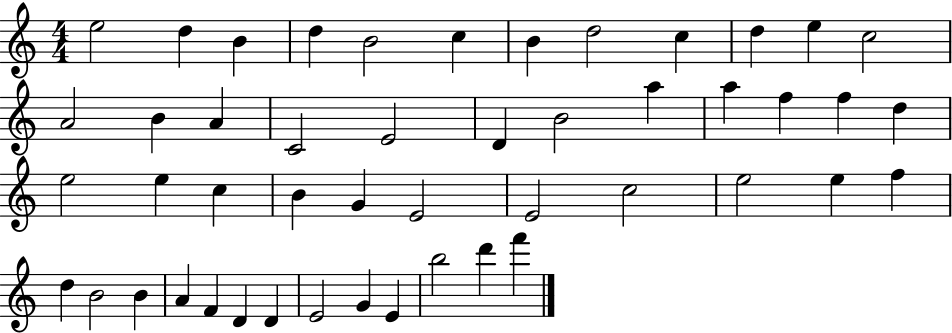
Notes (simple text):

E5/h D5/q B4/q D5/q B4/h C5/q B4/q D5/h C5/q D5/q E5/q C5/h A4/h B4/q A4/q C4/h E4/h D4/q B4/h A5/q A5/q F5/q F5/q D5/q E5/h E5/q C5/q B4/q G4/q E4/h E4/h C5/h E5/h E5/q F5/q D5/q B4/h B4/q A4/q F4/q D4/q D4/q E4/h G4/q E4/q B5/h D6/q F6/q